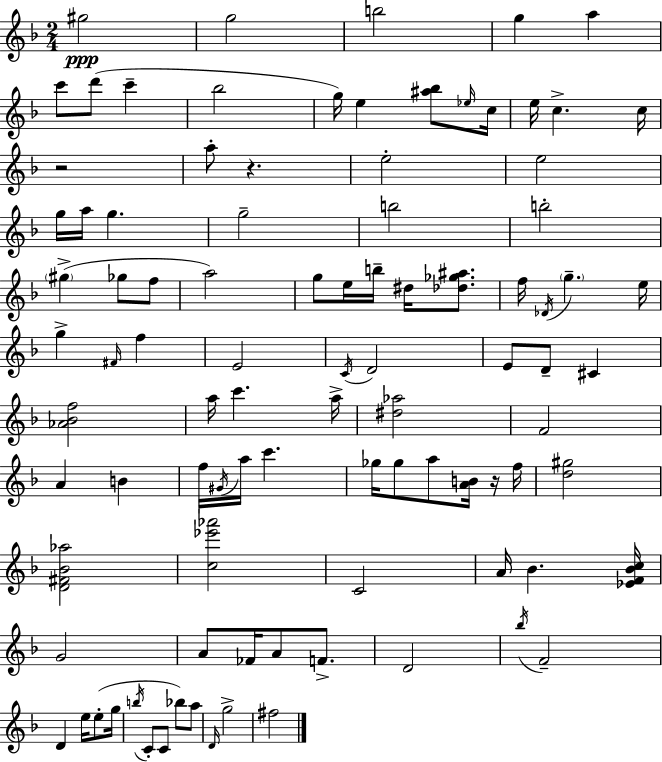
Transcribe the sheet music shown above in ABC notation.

X:1
T:
M:2/4
L:1/8
K:Dm
!ppp!^g4 | g4 | =b4 | g2 a2 |
c' (d' !tenuto!c'2 | b4 | g/2) e2 [^ab] {_e/2} c/2 | e/2 !accent!c3 c/2 |
z4 | .a z3 | .e4 | e4 |
g/2 a/2 g3 | !tenuto!g4 | =b4 | .=b4 |
(!accent!^g2 _g f | a4) | g e/2 !tenuto!=b/2 ^d/2 [_d_g^a]3/2 | f/2 {/_D/2} !tenuto!g3 e/2 |
!accent!g2 {^F/2} =f2 | E4 | {/C/2} D4 | E !tenuto!D ^C2 |
[_ABf]4 | a/2 c'3 !accent!a/2 | [^d_a]4 | F4 |
A2 =B2 | f/2 {/^G/2} a/2 c'3 | _g/2 _g a [A=B]/2 z/2 f/2 | [d^g]4 |
[D^FB_a]4 | [c_e'_a']4 | C4 | A/2 B3 [_EFBc]/2 |
G4 | A _F/2 A !accent!=F3/2 | D4 | {/b/2} !tenuto!F4 |
D2 e/2 (.e g/2 | {/=b/2} .C C _b) a | {D/2} !accent!g4 | ^f4 |]